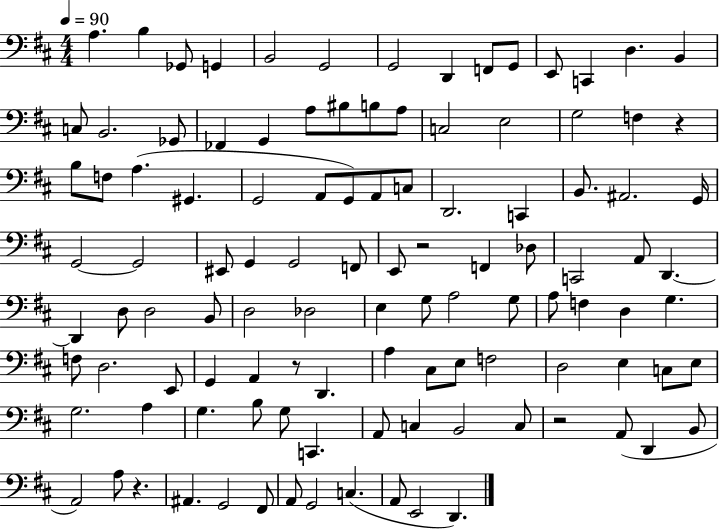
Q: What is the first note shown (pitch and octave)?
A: A3